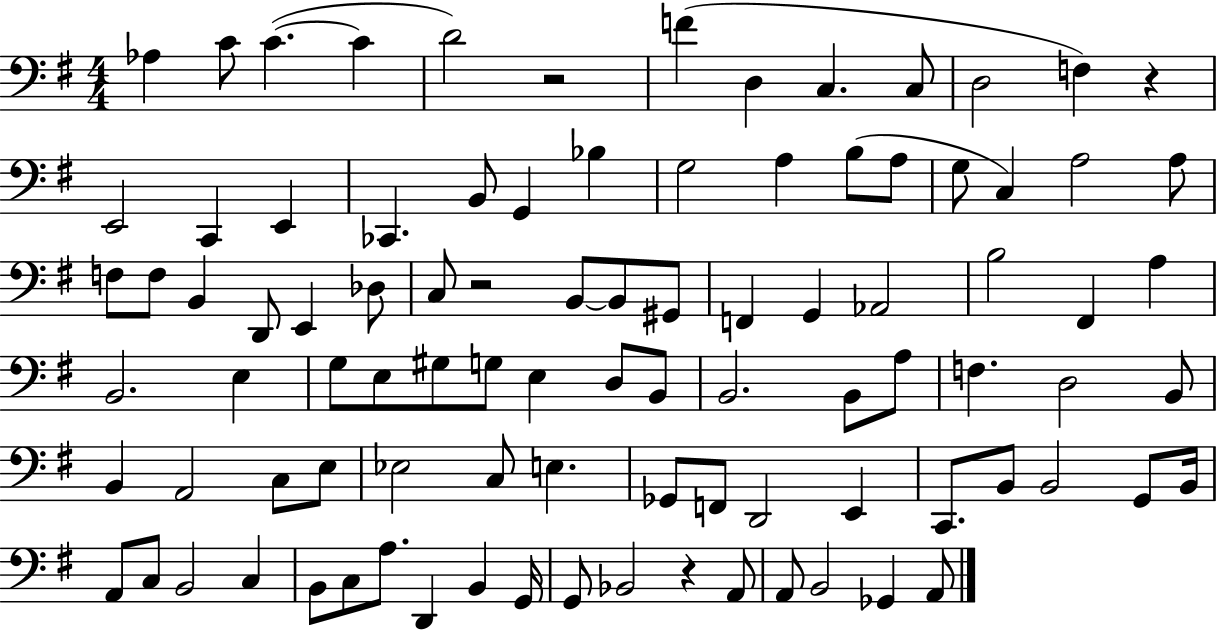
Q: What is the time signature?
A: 4/4